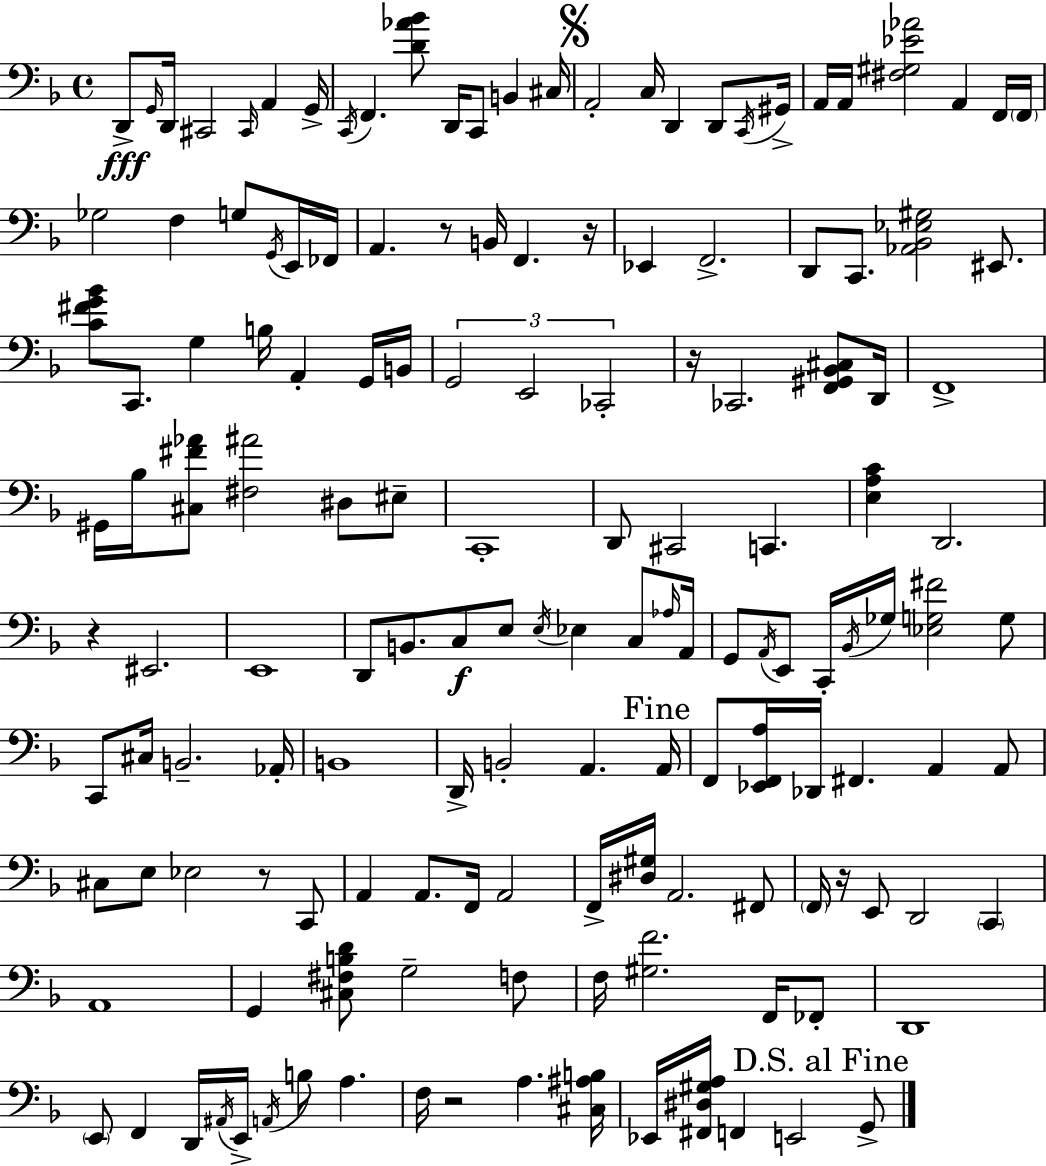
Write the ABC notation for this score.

X:1
T:
M:C
L:1/8
K:Dm clef=bass
!fff!!accent!D,, {G,,/2} D,,/2 ^C,,4 {^C,,/2} A,,2 !accent!G,,/2 | {/C,,/2} F,,3 [D_AB] D,,/2 C,, =B,,2 ^C,/2 !segno!| .A,,4 C,/2 D,,2 D,, {/C,,/2} !accent!^G,,/2 | A,,/2 A,,/2 [^F,^G,_E_A]4 =A,,2 =F,,/2 =F,,/2 |
_G,4 F,2 =G, {/=G,,/2} E,,/2 _F,,/2 | A,,3 z =B,,/2 F,,3 z/2 | _E,,2 !accent!F,,6 | D,, C,,3/2 [_A,,B,,_E,^G,]4 ^E,,3/2 |
[C^FGB] C,,3/2 G,2 =B,/2 .A,,2 G,,/2 =B,,/2 | (3G,,4 E,,4 ._C,,4 | z/2 _C,,6 [F,,^G,,B,,^C,] D,,/2 | !accent!F,,8 |
^G,,/2 B,/2 [^C,^F_A] [^F,^A]4 ^D, !tenuto!^E, | .C,,8 | D,, ^C,,4 =C,,3 | [E,A,C]2 D,,6 |
z2 ^E,,6 | E,,8 | D,, =B,,3/2 !f!C, E, {/E,/2} _E,2 C, {_A,/2} =A,,/2 | G,, {/A,,/2} E,, .C,,/2 {/B,,/2} _G,/2 [_E,=G,^F]4 =G, |
C,, ^C,/2 !tenuto!=B,,6 ._A,,/2 | =B,,8 | !accent!D,,/2 .=B,,4 A,,3 A,,/2 "^Fine"| F,, [_E,,F,,A,]/2 _D,,/2 ^F,,3 A,,2 A,, |
^C, E, _E,4 z =C,, | A,,2 A,,3/2 F,,/2 A,,4 | !accent!F,,/2 [^D,^G,]/2 A,,6 ^F,, | F,,/2 z/2 E,, D,,4 C,,2 |
A,,8 | G,,2 [^C,^F,=B,D] !tenuto!G,4 =F, | F,/2 [^G,F]6 F,,/2 ._F,, | D,,8 |
E,, F,,2 D,,/2 {/^A,,/2} !accent!E,,/2 {/=A,,/2} =B, =A,3 | F,/2 z4 A,3 [^C,^A,=B,]/2 | _E,,/2 [^F,,^D,^G,A,]/2 =F,,2 =E,,4 !accent!=G,, "^D.S. al Fine"|]